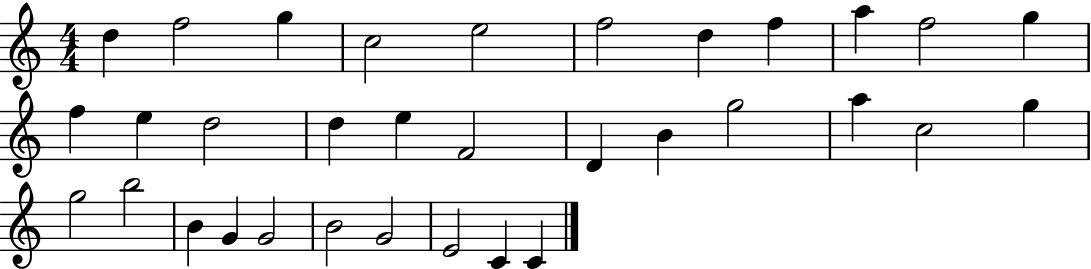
D5/q F5/h G5/q C5/h E5/h F5/h D5/q F5/q A5/q F5/h G5/q F5/q E5/q D5/h D5/q E5/q F4/h D4/q B4/q G5/h A5/q C5/h G5/q G5/h B5/h B4/q G4/q G4/h B4/h G4/h E4/h C4/q C4/q